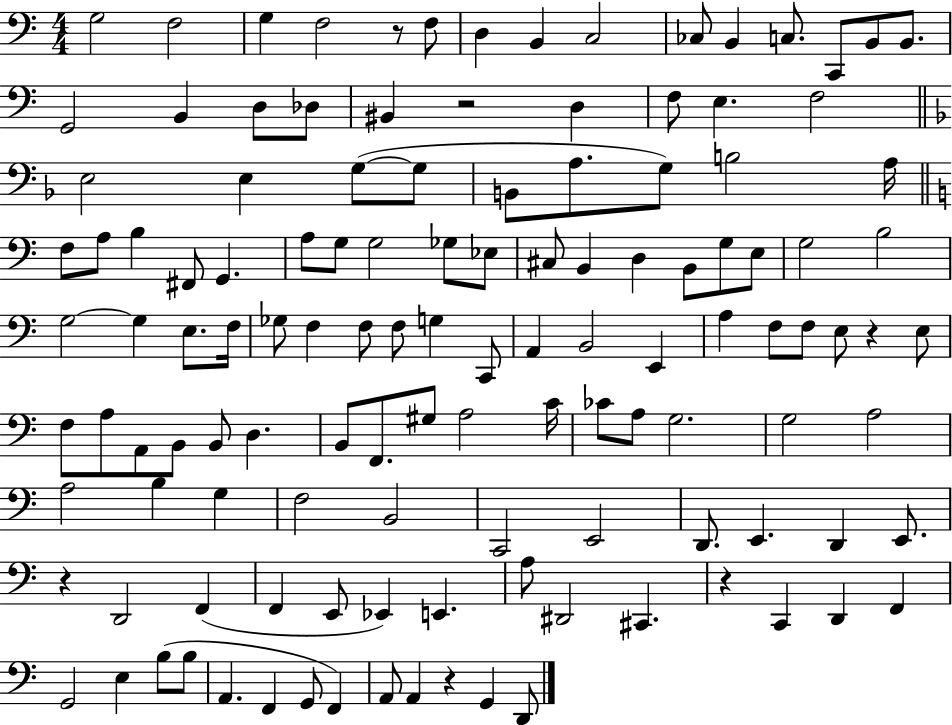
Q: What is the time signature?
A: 4/4